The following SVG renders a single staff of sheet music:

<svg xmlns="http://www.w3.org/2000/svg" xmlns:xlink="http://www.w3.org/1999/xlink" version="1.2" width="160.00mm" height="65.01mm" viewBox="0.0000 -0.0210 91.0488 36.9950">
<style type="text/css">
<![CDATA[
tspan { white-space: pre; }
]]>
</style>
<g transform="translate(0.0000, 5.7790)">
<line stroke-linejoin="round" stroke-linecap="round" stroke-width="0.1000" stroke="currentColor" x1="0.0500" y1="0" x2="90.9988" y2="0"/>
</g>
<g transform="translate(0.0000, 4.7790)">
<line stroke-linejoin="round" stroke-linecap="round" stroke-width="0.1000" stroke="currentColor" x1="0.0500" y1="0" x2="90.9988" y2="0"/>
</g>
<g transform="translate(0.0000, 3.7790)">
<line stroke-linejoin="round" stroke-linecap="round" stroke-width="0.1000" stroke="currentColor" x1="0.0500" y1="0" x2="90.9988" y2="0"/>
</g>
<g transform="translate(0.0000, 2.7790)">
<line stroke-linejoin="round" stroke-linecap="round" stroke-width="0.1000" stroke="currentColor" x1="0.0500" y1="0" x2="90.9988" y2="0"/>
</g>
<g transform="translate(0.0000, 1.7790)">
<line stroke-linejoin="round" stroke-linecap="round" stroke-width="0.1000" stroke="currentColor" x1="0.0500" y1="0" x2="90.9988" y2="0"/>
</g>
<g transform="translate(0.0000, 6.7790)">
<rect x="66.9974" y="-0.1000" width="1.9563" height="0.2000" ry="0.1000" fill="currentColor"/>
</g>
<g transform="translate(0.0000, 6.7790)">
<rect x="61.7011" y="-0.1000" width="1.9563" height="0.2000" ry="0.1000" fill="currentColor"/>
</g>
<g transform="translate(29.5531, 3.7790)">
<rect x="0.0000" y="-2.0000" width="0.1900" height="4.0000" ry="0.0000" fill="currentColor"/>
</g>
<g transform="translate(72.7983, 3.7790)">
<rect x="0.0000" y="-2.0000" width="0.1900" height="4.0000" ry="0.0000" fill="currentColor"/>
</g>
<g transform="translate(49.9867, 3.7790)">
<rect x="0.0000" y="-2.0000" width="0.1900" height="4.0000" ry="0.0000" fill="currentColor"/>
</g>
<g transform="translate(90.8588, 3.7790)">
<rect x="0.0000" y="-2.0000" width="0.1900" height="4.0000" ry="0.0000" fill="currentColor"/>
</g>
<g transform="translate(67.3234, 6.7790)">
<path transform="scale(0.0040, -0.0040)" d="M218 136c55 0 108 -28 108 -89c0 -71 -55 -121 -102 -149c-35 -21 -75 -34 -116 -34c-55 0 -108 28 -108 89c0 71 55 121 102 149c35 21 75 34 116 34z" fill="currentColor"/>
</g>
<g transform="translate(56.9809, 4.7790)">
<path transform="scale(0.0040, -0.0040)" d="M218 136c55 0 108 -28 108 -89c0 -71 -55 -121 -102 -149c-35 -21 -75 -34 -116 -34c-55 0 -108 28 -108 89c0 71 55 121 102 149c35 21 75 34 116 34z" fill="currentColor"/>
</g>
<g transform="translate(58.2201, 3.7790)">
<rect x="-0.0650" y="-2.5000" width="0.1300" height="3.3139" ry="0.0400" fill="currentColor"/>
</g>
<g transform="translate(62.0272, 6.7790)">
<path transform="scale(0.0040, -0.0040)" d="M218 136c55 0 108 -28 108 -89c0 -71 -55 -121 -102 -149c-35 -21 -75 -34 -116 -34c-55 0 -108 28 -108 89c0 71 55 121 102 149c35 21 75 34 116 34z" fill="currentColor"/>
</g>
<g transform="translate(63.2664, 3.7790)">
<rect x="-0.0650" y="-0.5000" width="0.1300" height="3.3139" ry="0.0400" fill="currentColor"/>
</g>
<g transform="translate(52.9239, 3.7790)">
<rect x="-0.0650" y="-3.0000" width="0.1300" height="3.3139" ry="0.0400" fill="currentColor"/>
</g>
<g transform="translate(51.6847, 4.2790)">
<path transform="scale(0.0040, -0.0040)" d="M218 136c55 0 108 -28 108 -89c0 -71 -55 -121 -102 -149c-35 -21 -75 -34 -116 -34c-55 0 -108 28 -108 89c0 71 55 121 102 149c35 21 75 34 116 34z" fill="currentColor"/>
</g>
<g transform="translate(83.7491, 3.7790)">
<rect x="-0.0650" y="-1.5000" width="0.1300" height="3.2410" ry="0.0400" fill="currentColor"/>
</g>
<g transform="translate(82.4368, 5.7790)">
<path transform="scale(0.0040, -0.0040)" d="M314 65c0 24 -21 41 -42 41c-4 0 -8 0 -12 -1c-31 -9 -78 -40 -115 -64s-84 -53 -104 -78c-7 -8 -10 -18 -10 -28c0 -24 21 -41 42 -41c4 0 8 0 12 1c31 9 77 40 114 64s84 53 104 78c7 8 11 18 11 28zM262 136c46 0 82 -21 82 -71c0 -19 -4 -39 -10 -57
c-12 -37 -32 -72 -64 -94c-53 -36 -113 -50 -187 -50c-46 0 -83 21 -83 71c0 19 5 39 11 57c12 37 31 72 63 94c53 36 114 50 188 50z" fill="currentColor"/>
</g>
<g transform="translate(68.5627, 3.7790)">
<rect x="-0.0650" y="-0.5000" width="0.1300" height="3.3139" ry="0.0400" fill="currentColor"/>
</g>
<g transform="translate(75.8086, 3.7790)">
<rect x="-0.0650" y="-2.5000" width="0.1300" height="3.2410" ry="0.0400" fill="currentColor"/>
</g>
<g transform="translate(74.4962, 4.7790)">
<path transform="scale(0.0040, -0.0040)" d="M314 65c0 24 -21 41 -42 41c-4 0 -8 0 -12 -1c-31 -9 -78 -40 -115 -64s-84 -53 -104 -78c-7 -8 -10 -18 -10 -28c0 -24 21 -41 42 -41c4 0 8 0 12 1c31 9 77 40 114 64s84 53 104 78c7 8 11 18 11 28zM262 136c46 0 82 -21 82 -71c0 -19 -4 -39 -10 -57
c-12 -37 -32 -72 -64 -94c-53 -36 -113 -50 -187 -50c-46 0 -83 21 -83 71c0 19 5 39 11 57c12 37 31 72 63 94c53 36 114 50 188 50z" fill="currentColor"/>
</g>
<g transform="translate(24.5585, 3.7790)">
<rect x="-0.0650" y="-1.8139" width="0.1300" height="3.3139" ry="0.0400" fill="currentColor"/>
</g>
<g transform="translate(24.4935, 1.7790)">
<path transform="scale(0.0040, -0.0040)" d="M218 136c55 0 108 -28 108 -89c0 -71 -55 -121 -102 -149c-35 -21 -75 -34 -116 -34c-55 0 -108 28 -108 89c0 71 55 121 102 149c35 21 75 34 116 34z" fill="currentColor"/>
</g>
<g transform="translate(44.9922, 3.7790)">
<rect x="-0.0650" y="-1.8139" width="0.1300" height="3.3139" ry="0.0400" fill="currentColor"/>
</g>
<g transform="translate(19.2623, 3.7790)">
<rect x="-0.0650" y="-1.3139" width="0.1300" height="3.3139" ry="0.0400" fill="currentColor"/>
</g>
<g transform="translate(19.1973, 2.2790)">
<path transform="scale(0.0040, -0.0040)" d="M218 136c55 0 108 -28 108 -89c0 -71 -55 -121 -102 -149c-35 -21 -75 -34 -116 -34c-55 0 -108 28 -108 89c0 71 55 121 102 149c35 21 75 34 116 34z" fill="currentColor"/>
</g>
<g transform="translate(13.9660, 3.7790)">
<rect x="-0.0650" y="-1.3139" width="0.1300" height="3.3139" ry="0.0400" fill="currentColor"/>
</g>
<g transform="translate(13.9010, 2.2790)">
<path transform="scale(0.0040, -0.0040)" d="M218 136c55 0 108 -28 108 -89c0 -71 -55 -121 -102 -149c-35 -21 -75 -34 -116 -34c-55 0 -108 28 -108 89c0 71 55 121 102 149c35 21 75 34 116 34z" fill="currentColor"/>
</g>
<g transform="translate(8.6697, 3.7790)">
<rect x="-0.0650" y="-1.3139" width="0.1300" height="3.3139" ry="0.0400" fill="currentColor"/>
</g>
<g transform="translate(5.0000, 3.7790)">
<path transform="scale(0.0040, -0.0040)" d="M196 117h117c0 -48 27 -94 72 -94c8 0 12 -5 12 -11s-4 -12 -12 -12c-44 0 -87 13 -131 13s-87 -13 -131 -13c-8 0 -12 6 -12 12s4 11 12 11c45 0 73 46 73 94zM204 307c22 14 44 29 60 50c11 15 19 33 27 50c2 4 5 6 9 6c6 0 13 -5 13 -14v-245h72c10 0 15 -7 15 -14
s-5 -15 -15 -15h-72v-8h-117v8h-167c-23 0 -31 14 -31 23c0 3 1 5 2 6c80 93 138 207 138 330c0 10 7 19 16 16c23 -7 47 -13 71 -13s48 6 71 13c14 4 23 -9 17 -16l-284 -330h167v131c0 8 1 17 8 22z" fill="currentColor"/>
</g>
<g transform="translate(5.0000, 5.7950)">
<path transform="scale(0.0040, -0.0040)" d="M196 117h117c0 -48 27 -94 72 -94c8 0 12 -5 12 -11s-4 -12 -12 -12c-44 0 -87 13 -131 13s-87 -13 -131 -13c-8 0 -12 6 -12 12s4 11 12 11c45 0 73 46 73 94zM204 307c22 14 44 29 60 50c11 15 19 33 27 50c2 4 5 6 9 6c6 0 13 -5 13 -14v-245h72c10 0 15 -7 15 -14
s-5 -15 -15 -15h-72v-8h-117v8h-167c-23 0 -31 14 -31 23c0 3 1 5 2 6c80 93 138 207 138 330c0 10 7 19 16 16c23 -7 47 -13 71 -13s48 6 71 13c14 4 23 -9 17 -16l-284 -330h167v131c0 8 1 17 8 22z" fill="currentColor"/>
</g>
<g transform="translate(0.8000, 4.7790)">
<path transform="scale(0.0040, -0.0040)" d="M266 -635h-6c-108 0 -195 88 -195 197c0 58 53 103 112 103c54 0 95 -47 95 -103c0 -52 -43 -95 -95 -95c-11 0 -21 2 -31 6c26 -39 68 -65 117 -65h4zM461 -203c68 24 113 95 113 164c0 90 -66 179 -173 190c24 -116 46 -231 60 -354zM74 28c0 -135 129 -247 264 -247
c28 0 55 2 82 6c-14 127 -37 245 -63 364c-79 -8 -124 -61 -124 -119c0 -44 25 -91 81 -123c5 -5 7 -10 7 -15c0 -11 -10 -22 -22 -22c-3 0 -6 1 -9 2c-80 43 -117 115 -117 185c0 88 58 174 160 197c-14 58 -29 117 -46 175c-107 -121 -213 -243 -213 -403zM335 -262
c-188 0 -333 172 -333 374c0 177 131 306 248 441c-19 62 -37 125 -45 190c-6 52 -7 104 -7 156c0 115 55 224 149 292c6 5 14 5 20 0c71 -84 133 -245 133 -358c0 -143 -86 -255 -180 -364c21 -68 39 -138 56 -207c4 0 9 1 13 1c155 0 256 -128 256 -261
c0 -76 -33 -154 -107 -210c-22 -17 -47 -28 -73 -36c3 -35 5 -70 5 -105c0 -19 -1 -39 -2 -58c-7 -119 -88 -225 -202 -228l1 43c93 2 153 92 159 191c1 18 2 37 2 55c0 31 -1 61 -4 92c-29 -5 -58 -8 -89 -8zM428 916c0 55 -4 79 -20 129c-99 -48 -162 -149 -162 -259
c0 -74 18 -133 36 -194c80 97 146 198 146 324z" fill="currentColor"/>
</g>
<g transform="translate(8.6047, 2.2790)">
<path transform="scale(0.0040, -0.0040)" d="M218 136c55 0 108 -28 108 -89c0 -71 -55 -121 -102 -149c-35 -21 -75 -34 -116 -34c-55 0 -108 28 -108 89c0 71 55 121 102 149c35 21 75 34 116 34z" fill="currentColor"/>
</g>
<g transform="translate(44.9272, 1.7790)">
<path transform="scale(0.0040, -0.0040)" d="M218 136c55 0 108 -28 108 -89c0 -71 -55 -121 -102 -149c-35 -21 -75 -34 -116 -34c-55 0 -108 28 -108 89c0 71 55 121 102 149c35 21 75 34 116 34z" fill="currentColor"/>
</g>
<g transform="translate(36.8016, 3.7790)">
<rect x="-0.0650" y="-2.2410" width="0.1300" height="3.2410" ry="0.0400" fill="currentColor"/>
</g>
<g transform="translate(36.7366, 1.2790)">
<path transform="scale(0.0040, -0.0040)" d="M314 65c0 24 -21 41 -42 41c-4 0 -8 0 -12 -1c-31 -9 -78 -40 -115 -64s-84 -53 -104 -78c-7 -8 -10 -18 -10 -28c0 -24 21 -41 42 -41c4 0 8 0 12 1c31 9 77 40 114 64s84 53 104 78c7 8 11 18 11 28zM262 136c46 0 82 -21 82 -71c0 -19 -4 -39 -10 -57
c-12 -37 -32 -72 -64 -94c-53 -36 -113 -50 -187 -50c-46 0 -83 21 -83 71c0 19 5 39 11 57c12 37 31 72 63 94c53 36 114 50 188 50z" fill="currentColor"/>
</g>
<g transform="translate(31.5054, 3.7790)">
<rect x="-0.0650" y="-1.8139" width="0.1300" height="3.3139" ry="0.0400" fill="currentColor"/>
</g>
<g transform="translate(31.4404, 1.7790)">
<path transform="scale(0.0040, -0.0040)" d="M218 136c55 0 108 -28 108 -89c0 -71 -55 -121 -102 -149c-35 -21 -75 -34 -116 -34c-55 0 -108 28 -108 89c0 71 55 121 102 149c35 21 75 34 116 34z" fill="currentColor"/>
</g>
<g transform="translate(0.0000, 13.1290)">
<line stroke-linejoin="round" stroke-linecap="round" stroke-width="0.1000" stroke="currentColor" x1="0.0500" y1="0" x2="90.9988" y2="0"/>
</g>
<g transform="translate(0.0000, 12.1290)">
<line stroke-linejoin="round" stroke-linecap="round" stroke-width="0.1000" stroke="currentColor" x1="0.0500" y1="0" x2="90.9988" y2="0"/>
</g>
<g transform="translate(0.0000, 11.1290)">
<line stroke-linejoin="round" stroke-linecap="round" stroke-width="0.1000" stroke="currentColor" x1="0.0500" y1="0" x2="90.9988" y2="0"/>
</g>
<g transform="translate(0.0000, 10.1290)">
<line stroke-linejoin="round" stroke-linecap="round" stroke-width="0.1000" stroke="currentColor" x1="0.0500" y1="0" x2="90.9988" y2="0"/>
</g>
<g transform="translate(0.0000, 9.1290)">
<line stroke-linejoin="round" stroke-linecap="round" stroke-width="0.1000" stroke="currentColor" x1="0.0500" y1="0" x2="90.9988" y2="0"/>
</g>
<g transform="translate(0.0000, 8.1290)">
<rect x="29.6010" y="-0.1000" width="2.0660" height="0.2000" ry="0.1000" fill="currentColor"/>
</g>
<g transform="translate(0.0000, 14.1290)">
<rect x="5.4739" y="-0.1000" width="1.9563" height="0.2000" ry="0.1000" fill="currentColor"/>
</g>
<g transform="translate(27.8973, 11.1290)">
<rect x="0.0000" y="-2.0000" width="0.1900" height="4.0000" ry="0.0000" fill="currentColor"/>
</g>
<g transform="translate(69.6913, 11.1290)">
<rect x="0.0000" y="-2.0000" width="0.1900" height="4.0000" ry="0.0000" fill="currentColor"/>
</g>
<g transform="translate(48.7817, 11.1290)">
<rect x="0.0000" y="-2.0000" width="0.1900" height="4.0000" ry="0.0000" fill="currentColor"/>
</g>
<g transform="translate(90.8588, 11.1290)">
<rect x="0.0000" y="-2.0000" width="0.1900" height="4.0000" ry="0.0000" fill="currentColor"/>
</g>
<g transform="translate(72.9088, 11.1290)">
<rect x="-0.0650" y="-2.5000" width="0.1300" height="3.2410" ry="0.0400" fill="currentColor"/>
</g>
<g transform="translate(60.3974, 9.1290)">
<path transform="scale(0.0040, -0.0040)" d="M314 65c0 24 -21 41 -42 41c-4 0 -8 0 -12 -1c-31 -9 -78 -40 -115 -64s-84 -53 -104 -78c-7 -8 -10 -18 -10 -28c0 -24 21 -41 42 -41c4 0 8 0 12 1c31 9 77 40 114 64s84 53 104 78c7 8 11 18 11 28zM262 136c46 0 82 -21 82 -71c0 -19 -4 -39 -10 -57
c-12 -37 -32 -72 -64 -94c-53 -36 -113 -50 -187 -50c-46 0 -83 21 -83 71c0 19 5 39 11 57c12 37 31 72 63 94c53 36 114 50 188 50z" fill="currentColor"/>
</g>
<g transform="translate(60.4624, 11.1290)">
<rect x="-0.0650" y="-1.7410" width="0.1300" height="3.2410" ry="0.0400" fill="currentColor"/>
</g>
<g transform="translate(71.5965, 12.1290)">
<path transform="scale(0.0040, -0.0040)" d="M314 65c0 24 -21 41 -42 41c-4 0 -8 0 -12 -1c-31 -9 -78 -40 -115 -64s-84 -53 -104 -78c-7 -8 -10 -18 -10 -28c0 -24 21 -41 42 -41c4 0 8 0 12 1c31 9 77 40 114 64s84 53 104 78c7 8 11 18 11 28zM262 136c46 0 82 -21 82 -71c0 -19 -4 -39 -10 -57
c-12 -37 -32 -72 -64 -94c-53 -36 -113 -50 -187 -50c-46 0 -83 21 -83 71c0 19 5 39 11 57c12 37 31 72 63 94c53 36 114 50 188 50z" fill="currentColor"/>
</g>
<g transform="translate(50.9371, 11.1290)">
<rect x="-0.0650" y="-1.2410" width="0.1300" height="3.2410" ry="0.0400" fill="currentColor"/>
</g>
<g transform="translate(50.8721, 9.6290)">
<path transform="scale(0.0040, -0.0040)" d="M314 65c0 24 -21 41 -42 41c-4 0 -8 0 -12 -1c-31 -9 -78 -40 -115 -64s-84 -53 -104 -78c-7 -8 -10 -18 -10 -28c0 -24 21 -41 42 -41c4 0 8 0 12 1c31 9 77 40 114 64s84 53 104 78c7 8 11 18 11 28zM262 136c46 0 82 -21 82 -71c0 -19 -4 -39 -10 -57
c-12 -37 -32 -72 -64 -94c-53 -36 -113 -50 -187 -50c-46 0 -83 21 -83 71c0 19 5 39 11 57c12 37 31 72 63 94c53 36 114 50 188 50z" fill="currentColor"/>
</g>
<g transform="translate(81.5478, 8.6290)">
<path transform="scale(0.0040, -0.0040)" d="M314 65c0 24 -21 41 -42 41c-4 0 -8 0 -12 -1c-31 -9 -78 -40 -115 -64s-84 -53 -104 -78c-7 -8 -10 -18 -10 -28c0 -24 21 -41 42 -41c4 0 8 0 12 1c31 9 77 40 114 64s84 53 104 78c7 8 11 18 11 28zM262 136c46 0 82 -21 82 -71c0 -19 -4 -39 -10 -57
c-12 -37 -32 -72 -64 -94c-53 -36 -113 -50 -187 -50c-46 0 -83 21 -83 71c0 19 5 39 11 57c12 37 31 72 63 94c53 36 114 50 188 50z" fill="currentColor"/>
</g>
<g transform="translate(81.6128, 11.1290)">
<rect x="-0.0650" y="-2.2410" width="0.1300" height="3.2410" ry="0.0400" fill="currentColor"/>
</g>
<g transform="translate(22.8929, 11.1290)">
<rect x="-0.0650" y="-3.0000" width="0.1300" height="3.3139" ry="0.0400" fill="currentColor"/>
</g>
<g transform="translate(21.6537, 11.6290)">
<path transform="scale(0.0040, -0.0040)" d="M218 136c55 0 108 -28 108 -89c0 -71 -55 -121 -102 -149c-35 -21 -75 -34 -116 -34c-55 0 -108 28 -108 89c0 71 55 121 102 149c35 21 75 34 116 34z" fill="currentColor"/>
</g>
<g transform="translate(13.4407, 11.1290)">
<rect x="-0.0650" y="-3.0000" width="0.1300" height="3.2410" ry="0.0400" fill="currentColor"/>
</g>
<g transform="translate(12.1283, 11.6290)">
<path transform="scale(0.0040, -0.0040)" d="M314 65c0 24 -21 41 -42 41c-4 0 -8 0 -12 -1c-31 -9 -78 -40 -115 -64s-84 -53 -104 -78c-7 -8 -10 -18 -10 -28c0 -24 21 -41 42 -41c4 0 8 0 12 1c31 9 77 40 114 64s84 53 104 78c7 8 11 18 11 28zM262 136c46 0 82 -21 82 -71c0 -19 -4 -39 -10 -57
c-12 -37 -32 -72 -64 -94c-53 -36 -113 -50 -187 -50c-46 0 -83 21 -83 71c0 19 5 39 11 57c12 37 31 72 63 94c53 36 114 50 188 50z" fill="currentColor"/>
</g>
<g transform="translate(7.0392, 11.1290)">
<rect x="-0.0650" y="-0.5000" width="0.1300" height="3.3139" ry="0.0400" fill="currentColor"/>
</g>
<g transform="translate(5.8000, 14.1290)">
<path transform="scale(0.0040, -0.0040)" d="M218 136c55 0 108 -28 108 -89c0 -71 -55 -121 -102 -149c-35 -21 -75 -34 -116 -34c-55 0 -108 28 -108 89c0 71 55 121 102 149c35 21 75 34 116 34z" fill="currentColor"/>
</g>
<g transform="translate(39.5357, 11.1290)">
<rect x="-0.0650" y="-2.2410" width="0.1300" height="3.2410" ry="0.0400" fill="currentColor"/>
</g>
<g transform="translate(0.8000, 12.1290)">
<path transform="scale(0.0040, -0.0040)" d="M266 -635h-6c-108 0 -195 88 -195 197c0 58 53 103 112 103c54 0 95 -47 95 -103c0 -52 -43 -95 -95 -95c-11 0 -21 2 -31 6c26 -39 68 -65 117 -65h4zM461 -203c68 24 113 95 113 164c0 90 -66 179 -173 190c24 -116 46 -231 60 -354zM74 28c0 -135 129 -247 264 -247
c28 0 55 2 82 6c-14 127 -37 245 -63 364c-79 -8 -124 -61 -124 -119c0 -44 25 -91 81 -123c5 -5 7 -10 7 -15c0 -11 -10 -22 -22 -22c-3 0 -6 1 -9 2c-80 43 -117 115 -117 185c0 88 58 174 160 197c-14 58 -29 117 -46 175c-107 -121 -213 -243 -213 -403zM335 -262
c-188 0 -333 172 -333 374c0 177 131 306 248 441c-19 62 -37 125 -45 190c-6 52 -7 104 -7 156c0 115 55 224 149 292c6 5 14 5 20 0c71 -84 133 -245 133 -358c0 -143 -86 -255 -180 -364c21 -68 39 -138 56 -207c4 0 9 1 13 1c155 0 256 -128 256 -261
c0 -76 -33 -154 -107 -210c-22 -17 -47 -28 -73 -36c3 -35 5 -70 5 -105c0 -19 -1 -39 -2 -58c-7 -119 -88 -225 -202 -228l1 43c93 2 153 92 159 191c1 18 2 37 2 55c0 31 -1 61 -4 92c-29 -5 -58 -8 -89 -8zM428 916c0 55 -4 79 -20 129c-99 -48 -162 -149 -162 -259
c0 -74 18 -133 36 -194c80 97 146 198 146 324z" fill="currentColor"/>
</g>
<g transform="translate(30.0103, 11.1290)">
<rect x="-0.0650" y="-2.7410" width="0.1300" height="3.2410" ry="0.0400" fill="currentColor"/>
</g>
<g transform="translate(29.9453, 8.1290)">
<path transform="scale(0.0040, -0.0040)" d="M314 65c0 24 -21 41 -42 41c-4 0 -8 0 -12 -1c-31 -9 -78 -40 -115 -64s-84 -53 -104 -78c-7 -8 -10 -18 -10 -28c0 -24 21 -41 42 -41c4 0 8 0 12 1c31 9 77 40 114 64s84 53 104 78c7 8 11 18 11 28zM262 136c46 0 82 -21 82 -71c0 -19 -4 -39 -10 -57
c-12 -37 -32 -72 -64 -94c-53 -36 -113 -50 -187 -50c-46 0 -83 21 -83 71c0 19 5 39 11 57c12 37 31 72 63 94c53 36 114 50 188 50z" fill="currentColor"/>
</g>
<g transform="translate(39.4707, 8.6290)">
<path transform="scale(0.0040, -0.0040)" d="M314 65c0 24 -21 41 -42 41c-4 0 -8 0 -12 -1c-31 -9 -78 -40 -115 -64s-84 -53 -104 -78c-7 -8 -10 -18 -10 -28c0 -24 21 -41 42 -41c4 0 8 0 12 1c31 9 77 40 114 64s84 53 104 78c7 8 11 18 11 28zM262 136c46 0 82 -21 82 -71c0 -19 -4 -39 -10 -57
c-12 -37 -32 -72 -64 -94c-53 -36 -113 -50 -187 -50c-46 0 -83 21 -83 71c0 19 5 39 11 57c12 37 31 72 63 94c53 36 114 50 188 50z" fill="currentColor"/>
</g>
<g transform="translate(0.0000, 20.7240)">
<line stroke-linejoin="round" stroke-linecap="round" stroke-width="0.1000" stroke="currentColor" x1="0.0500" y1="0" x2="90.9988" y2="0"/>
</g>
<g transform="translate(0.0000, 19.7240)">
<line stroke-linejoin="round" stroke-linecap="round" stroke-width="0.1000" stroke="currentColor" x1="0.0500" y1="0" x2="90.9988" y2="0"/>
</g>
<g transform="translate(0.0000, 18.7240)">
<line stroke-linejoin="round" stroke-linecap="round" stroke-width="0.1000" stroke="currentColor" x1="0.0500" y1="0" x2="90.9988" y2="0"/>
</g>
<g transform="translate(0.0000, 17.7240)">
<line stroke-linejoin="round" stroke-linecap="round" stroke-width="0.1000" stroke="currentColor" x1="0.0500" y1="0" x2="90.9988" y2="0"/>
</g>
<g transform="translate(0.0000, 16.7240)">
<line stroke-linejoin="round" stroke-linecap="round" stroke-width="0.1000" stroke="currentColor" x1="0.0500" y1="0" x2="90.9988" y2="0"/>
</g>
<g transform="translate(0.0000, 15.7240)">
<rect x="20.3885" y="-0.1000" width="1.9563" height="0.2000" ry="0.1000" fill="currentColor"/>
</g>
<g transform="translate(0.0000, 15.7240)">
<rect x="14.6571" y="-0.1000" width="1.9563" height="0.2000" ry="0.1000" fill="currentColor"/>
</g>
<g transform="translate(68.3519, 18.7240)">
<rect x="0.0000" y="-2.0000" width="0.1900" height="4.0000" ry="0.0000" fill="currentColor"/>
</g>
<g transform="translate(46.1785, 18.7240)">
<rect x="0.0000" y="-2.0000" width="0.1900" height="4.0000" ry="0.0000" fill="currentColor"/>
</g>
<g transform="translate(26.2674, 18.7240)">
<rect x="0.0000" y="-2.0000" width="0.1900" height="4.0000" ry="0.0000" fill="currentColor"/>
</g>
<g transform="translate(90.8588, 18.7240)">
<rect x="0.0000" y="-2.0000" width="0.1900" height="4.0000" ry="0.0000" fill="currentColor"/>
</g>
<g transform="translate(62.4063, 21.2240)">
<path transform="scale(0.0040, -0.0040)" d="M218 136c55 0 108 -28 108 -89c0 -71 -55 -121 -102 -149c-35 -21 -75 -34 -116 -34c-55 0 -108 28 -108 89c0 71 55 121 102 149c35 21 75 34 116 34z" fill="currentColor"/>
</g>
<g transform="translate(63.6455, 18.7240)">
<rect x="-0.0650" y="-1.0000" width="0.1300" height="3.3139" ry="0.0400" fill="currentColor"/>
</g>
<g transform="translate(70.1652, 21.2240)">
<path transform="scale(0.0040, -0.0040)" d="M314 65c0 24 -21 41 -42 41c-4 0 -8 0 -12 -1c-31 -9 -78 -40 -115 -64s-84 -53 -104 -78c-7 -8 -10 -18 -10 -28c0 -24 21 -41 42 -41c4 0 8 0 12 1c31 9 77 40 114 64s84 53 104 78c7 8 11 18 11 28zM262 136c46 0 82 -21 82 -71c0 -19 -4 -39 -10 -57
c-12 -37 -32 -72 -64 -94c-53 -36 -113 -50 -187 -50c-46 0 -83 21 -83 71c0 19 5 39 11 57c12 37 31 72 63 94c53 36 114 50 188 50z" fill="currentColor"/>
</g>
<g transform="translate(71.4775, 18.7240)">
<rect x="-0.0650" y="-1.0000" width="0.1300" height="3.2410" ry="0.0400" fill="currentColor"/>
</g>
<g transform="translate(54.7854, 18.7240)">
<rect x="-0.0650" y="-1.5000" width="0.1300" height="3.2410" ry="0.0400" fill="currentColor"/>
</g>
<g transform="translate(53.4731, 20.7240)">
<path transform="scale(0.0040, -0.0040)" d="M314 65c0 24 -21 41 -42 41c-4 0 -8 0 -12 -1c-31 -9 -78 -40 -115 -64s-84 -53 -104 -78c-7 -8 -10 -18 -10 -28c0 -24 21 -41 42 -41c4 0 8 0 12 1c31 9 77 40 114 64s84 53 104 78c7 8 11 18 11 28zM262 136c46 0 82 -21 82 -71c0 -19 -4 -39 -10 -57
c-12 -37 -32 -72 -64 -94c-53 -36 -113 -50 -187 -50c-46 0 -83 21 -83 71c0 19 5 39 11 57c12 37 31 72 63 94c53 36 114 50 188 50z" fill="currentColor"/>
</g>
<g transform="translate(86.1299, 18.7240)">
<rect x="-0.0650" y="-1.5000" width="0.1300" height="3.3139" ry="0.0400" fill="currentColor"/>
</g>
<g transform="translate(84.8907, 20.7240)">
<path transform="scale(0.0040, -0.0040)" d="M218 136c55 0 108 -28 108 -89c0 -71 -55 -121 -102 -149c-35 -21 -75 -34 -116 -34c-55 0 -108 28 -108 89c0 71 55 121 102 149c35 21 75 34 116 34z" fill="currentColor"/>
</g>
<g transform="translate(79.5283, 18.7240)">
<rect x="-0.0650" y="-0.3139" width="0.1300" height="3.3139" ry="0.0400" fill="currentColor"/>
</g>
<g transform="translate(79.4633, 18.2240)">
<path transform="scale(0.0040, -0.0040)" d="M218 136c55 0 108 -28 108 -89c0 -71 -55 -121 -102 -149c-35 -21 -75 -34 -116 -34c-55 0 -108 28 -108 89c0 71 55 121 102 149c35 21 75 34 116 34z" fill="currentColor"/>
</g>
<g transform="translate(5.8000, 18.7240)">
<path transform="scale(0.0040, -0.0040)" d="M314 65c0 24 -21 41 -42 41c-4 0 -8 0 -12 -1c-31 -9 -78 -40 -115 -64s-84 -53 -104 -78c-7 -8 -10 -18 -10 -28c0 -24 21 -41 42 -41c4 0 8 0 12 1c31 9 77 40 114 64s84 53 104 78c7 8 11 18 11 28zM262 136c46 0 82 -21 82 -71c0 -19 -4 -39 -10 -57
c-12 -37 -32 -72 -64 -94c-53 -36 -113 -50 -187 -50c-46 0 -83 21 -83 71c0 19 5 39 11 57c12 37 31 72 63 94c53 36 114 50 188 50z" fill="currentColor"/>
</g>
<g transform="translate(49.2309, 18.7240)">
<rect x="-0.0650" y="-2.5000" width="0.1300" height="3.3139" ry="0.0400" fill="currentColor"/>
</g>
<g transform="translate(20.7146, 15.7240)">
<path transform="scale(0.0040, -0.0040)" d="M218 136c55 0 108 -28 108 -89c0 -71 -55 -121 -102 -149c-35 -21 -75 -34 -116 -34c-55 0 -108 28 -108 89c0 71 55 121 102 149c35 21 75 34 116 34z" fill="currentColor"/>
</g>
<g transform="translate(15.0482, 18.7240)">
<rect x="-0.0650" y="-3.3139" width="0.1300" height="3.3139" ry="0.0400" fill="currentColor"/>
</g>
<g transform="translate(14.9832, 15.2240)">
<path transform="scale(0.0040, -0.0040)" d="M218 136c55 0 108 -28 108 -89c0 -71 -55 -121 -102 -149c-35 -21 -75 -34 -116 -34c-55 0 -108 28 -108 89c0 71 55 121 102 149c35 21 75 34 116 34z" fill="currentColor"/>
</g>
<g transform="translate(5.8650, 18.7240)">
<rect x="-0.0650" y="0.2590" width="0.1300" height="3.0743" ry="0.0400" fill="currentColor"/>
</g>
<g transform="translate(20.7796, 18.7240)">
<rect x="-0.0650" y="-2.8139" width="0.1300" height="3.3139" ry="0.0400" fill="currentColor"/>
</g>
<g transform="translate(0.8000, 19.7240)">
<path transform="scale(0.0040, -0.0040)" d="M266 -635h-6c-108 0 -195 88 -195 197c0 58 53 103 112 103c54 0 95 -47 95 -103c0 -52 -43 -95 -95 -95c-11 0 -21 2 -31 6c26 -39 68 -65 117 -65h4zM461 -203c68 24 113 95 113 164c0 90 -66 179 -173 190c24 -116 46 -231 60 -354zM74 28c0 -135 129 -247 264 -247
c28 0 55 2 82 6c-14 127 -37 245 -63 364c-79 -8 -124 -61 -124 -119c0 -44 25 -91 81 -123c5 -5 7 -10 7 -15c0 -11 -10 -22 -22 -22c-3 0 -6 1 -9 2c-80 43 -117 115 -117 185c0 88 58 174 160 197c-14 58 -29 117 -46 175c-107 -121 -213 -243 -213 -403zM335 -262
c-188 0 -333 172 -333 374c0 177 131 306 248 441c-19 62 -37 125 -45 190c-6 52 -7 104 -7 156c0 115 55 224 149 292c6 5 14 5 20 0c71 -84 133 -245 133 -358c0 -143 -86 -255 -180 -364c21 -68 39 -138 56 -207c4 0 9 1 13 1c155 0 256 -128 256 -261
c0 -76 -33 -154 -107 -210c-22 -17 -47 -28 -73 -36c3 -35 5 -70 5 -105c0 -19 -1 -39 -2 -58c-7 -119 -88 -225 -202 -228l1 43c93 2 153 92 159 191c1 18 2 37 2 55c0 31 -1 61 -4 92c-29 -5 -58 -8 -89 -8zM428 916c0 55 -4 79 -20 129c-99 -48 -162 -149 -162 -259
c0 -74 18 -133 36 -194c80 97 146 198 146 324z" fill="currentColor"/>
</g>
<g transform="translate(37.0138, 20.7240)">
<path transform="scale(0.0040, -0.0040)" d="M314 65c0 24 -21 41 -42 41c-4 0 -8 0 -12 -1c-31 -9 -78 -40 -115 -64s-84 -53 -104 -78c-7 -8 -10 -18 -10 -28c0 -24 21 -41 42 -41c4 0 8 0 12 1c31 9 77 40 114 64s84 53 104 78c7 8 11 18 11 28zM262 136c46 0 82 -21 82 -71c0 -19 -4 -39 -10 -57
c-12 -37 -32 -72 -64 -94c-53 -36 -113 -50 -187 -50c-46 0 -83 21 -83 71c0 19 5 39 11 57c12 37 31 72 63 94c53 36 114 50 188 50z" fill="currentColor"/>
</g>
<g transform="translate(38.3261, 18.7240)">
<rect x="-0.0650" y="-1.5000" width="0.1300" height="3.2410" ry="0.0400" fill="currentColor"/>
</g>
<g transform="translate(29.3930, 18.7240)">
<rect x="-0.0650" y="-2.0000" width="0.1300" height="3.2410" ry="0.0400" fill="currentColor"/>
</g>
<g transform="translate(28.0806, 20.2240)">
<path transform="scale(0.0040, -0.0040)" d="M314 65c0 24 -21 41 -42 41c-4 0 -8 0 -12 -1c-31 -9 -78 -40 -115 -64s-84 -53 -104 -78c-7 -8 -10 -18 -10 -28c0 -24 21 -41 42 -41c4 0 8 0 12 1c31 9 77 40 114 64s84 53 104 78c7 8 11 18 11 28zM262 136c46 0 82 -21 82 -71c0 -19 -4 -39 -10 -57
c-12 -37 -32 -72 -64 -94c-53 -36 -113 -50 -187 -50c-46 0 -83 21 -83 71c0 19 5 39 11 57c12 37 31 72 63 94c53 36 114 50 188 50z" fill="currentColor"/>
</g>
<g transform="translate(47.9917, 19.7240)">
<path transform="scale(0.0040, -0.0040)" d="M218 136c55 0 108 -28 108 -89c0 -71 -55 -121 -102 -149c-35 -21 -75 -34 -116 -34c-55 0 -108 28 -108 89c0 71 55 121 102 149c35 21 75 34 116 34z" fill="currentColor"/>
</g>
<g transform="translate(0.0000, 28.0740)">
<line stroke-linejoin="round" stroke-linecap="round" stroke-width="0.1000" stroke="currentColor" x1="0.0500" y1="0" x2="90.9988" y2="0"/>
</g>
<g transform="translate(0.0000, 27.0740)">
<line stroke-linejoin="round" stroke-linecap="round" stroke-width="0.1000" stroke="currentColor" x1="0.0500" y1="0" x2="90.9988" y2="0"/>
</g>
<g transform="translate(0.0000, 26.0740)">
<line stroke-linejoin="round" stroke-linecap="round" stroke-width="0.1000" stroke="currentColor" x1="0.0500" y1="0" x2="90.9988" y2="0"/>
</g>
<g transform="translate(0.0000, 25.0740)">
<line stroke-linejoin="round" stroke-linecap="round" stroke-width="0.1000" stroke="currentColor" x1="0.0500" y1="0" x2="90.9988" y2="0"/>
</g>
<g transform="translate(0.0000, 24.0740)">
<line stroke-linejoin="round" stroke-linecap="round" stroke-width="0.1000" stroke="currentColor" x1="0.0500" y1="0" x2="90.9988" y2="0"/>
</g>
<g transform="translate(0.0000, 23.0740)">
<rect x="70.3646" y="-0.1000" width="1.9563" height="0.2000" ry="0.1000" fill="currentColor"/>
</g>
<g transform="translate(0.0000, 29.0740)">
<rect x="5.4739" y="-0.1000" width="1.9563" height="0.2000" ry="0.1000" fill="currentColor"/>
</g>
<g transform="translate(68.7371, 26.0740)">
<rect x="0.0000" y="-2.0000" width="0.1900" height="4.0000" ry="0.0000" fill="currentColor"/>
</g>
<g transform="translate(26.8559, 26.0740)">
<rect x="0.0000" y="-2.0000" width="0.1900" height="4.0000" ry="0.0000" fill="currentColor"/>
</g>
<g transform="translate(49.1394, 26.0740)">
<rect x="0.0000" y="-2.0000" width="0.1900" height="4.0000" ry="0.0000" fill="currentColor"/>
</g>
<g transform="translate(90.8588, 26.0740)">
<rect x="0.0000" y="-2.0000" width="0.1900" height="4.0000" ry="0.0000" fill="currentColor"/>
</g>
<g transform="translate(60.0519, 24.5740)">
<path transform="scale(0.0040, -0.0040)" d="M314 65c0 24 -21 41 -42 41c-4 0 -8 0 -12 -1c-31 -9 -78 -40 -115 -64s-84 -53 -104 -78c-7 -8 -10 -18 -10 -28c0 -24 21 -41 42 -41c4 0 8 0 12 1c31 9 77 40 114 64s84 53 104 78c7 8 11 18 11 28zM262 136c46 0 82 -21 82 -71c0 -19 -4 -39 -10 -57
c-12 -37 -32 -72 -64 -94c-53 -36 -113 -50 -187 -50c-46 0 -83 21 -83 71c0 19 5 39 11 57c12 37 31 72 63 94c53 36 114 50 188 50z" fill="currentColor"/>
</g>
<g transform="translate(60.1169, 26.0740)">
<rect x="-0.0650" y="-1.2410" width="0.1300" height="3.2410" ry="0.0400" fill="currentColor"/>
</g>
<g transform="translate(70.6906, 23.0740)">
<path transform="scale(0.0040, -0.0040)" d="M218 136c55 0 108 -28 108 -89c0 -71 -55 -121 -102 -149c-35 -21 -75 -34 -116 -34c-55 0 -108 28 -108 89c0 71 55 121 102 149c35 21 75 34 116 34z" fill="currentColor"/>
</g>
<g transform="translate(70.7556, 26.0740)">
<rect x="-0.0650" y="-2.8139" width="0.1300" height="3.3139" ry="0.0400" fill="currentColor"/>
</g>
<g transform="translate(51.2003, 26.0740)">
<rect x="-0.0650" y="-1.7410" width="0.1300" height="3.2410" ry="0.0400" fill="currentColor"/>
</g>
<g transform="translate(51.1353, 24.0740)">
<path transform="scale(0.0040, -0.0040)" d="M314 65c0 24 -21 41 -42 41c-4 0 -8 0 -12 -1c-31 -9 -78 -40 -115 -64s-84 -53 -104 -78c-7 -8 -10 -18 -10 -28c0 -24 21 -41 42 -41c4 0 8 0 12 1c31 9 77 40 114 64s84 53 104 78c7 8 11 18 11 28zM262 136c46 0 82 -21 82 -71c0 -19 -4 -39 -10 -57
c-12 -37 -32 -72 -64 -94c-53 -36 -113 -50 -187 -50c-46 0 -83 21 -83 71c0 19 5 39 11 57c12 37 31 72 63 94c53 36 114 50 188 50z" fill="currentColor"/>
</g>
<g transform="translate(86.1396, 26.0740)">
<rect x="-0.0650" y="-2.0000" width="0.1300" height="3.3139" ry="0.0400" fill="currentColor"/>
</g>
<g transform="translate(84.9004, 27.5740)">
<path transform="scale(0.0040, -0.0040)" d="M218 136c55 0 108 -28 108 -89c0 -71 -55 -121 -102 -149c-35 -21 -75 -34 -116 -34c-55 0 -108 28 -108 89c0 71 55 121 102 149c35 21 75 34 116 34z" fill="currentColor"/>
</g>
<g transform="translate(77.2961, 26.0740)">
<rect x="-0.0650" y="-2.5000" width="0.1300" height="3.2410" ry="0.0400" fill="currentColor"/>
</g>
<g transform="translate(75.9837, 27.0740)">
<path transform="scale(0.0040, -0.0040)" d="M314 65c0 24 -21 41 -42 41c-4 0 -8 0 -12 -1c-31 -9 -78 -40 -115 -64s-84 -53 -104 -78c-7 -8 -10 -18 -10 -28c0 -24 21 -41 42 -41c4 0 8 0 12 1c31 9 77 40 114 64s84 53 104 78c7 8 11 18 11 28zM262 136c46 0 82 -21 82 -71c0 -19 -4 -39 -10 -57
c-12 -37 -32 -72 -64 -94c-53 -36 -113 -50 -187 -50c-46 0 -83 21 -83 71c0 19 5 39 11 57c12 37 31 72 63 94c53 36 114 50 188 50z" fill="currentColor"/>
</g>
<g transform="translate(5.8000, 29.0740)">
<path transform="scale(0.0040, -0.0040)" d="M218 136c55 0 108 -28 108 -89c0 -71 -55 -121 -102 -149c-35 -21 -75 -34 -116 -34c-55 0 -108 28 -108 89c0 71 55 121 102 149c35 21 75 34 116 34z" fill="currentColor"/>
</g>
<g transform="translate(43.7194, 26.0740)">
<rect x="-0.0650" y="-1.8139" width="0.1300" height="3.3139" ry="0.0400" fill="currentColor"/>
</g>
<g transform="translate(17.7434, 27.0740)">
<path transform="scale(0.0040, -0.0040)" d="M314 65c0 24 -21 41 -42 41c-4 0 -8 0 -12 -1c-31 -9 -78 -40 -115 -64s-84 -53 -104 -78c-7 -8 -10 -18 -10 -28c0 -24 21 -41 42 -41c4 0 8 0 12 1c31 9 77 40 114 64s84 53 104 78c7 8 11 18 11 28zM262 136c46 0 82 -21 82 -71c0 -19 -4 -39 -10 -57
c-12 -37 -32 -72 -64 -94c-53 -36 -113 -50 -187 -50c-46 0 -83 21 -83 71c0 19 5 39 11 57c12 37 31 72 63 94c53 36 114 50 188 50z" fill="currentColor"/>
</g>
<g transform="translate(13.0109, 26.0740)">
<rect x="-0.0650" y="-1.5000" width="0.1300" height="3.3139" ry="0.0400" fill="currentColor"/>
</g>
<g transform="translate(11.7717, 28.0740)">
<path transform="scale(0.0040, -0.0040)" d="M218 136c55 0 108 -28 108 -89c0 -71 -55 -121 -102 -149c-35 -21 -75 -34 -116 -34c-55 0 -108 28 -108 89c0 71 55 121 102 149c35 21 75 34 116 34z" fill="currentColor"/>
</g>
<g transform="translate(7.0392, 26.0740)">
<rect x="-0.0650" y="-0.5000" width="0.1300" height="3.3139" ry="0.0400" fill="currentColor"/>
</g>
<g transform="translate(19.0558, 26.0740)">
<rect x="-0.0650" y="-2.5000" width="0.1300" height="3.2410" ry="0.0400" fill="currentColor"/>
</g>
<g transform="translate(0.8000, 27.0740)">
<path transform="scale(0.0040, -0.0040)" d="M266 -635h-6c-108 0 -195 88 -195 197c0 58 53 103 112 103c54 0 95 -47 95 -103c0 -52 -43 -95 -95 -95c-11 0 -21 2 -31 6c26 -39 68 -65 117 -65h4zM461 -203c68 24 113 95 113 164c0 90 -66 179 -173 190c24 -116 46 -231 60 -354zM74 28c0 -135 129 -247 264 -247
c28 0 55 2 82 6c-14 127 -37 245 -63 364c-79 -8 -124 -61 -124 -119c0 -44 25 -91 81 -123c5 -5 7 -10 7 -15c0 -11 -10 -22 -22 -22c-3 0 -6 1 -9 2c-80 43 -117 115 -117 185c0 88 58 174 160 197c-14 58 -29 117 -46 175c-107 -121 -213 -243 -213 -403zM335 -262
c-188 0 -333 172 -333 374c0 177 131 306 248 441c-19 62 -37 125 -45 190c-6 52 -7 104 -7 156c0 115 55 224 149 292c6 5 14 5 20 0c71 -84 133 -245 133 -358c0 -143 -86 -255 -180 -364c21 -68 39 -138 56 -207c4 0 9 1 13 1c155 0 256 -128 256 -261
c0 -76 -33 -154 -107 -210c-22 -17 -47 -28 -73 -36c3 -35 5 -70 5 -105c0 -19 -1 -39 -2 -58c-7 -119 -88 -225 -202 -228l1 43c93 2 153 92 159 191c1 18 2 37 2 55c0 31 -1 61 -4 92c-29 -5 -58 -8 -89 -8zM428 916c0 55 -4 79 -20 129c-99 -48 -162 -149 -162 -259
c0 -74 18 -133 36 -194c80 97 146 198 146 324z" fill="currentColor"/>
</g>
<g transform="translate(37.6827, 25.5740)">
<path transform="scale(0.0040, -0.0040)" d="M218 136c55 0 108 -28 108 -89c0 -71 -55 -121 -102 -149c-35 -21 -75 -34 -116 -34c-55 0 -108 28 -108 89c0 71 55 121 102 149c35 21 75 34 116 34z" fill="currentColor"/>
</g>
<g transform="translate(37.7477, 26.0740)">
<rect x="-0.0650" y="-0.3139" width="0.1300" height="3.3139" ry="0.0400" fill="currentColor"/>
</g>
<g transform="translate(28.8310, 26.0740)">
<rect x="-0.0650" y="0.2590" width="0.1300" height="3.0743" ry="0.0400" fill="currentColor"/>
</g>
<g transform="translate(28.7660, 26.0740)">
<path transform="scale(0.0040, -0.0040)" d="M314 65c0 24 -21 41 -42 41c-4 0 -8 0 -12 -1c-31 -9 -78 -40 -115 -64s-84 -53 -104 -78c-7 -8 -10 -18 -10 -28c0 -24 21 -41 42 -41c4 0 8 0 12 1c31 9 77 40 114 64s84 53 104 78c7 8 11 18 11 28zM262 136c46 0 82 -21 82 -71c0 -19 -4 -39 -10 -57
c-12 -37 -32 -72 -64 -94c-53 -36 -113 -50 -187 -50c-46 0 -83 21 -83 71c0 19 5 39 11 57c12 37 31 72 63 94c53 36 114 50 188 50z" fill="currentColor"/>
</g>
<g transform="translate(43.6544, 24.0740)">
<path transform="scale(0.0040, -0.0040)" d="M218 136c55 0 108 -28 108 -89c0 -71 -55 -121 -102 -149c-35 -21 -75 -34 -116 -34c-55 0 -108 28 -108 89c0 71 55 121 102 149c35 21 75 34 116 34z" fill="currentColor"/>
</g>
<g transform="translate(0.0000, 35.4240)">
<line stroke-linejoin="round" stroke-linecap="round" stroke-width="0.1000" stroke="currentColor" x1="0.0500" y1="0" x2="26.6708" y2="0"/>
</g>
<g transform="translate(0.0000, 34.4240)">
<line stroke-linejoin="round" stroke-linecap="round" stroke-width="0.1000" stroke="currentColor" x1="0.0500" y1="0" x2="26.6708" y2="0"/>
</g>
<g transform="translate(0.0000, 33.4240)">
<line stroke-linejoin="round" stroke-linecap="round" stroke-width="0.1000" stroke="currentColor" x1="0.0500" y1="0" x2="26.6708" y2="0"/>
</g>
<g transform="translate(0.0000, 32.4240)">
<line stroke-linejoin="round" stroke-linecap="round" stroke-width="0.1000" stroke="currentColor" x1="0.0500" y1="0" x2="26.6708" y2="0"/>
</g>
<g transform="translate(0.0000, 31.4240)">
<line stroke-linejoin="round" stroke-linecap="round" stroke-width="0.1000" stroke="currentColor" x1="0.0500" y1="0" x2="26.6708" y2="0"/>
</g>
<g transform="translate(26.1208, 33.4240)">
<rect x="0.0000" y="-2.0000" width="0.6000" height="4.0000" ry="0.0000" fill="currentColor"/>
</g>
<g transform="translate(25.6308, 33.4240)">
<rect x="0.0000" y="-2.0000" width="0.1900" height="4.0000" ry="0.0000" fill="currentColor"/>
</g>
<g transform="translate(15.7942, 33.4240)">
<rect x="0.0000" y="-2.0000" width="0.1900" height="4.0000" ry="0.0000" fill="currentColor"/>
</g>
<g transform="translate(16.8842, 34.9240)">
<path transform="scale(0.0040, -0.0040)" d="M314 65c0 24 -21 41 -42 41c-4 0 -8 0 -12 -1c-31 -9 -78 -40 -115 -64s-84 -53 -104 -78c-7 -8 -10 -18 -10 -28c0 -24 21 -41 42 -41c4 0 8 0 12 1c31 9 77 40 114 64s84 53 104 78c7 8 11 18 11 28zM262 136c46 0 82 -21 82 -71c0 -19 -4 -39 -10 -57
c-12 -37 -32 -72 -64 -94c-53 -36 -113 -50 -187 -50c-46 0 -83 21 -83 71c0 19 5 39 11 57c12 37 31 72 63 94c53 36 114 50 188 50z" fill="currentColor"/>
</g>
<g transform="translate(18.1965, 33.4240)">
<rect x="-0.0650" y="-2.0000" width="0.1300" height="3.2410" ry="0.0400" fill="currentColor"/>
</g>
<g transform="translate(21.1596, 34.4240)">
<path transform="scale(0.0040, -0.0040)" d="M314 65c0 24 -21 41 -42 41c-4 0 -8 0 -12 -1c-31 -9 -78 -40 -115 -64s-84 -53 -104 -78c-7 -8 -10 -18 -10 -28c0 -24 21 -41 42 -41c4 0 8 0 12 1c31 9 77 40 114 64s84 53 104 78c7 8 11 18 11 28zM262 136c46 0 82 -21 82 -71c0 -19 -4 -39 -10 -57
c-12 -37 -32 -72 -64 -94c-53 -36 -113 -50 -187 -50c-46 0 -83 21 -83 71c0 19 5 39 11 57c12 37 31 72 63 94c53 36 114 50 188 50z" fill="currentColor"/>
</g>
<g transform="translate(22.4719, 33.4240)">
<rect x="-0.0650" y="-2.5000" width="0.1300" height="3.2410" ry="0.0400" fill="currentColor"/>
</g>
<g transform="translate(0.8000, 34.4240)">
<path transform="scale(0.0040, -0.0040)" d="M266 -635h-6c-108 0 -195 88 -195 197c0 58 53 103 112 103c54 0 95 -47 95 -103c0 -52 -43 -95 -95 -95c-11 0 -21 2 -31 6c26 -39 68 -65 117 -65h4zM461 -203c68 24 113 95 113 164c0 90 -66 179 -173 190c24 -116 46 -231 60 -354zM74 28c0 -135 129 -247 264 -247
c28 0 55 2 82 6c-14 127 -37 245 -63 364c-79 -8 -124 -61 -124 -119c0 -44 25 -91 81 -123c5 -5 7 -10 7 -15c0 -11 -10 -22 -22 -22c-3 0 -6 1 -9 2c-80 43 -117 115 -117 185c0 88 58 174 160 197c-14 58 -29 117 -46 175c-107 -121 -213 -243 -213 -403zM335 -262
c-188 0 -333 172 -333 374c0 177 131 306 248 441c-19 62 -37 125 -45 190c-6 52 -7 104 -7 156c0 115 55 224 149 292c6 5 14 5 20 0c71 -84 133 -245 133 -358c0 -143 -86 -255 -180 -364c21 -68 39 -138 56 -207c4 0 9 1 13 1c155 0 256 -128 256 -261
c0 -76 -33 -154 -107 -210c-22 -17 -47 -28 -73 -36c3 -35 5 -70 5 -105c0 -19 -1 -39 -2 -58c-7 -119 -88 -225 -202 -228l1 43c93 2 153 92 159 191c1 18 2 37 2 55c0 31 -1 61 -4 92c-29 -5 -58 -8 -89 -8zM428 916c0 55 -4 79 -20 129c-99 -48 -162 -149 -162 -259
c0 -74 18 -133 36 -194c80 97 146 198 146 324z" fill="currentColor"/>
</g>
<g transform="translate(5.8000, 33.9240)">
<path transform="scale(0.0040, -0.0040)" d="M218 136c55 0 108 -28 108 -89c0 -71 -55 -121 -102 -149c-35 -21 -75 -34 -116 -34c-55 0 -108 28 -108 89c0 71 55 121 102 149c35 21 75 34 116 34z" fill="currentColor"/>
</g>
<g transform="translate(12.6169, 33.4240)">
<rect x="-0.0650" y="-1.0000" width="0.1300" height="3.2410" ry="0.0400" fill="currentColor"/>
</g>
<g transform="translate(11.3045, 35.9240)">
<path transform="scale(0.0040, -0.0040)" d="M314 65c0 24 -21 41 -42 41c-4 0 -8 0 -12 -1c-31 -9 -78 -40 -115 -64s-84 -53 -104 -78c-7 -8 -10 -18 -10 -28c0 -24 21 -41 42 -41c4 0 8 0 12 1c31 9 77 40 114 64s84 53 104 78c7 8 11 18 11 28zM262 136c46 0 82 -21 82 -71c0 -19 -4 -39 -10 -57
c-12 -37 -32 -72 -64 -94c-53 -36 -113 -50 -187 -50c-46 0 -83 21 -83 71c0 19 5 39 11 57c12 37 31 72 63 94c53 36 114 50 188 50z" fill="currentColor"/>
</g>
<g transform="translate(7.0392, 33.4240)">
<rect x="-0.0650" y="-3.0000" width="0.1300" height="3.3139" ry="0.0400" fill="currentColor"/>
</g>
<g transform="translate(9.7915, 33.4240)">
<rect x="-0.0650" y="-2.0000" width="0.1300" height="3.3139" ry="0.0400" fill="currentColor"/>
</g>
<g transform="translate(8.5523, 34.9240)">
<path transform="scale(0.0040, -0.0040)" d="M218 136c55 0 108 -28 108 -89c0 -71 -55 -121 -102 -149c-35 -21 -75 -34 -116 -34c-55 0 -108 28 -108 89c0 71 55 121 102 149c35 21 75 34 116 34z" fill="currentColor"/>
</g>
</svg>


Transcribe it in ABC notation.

X:1
T:
M:4/4
L:1/8
K:C
e2 e2 e2 f2 | f2 g4 f2 | A2 G2 C2 C2 | G4 E4 |
C2 A4 A2 | a4 g4 | e4 f4 | G4 g4 |
B4 b2 a2 | F4 E4 | G2 E4 D2 | D4 c2 E2 |
C2 E2 G4 | B4 c2 f2 | f4 e4 | a2 G4 F2 |
A2 F2 D4 | F4 G4 |]